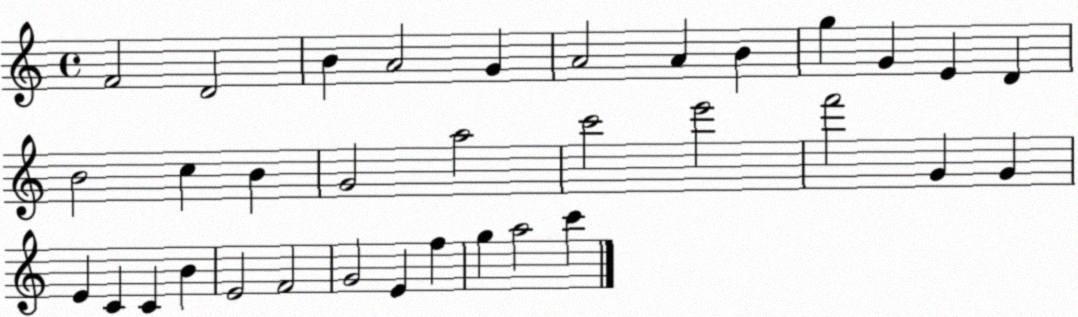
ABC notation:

X:1
T:
M:C
L:1/8
K:C
F4 D4 | B2 A4 G2 | A4 A2 B2 | g2 G2 E2 D2 |
B4 c2 B2 | G4 a4 | c'4 e'4 | f'4 G2 G2 |
E2 C2 C2 B2 | E4 F4 | G4 E2 f2 | g2 a4 c'2 |]